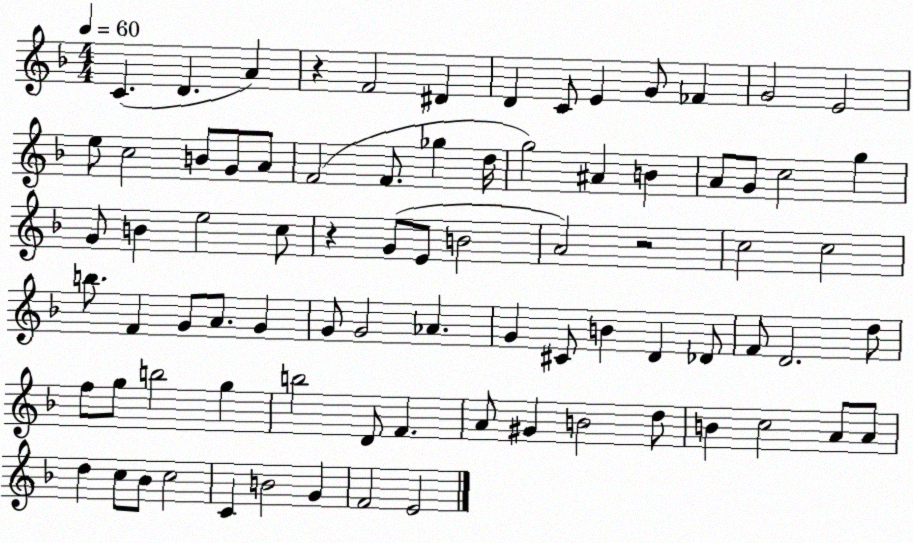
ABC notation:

X:1
T:
M:4/4
L:1/8
Q:1/4=60
K:F
(C3 D3 A2) | z2 F4 ^D2 | D2 C E2 G _F2 | G4 E4 |
e c4 =B G A | (F4 F3/2 _g2 d/2 | g4) ^A2 =B2 | A G c4 g2 |
G =B2 e4 c | z2 (G E =B4 | A4) z4 | c4 c4 |
=b3/2 F2 G A3/2 G2 | G G4 _A3 | G2 ^C =B2 D2 _D | F D6 d |
f g =b4 g2 | =b4 D F3 | A ^G2 =B4 d | =B2 c4 A A |
d2 c B c4 | C2 =B4 G2 | F4 E4 |]